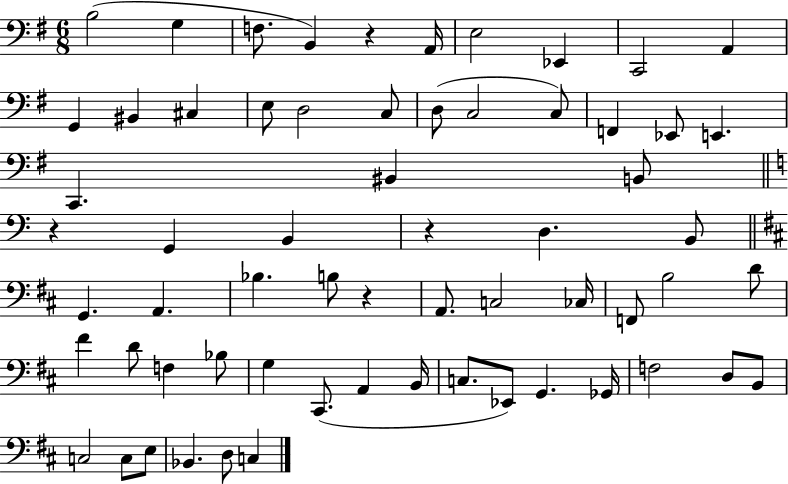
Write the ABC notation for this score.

X:1
T:
M:6/8
L:1/8
K:G clef=bass
(B,4 G,2 | =F,3/2 B,,2) z2 A,,/2 | E,4 _E,,2 | C,,4 A,,2 |
G,,2 ^B,,2 ^C,2 | E, D,4 C, | (D, C,4 C,) | =F,,2 _E,, =E,,3 |
C,,3 ^B,,2 =B,, ||
K:C clef=bass
z2 G,,2 B,,2 | z2 D,3 B,, ||
K:D clef=bass
G,,3 A,,3 | _B,3 =B, z2 | A,,3/2 =C,4 _C,/2 | =F,, B,4 D |
F2 D =F,2 _B, | G,2 (C,,3/2 A,,2 B,,/2 | =C,3/2 _E,,) G,,3 _G,,/2 | =F,4 D, B,, |
=C,4 =C, E, | _B,,3 D, =C,2 |]